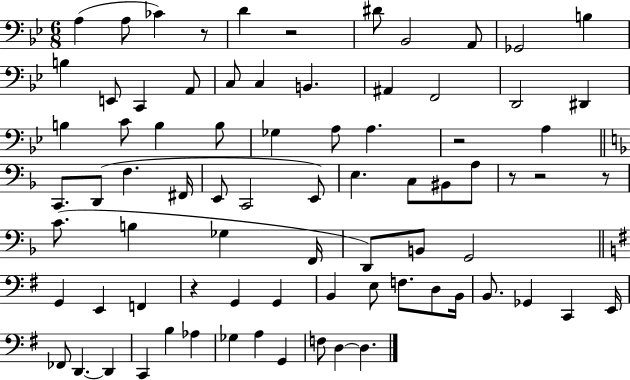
{
  \clef bass
  \numericTimeSignature
  \time 6/8
  \key bes \major
  a4( a8 ces'4) r8 | d'4 r2 | dis'8 bes,2 a,8 | ges,2 b4 | \break b4 e,8 c,4 a,8 | c8 c4 b,4. | ais,4 f,2 | d,2 dis,4 | \break b4 c'8 b4 b8 | ges4 a8 a4. | r2 a4 | \bar "||" \break \key d \minor c,8. d,8( f4. fis,16 | e,8 c,2 e,8) | e4. c8 bis,8 a8 | r8 r2 r8 | \break c'8.( b4 ges4 f,16 | d,8) b,8 g,2 | \bar "||" \break \key e \minor g,4 e,4 f,4 | r4 g,4 g,4 | b,4 e8 f8. d8 b,16 | b,8. ges,4 c,4 e,16 | \break fes,8 d,4.~ d,4 | c,4 b4 aes4 | ges4 a4 g,4 | f8 d4~ d4. | \break \bar "|."
}